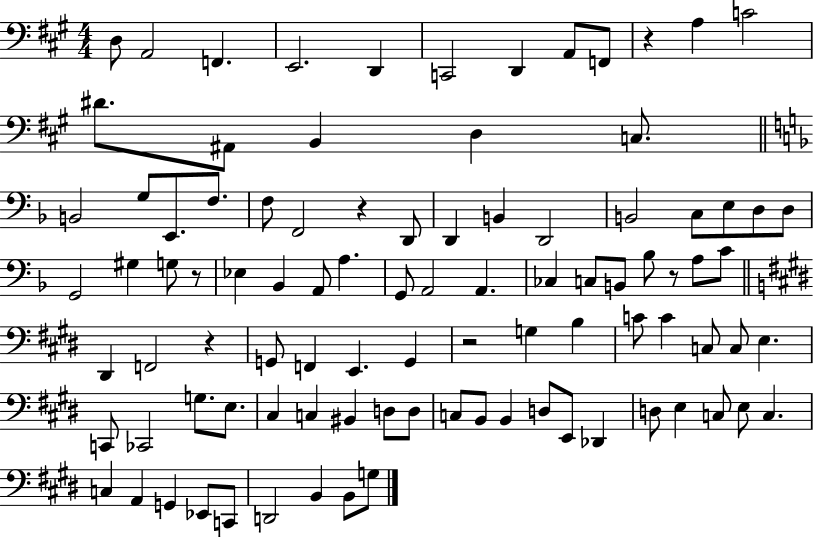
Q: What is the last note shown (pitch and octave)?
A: G3